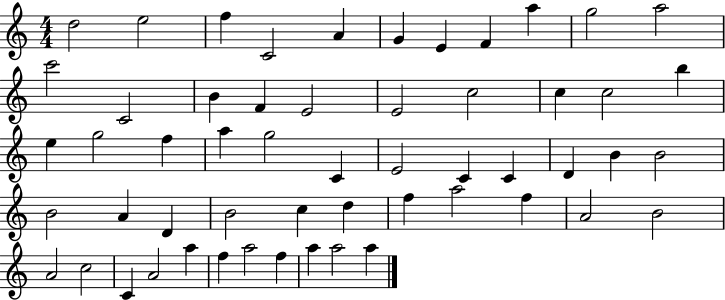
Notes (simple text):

D5/h E5/h F5/q C4/h A4/q G4/q E4/q F4/q A5/q G5/h A5/h C6/h C4/h B4/q F4/q E4/h E4/h C5/h C5/q C5/h B5/q E5/q G5/h F5/q A5/q G5/h C4/q E4/h C4/q C4/q D4/q B4/q B4/h B4/h A4/q D4/q B4/h C5/q D5/q F5/q A5/h F5/q A4/h B4/h A4/h C5/h C4/q A4/h A5/q F5/q A5/h F5/q A5/q A5/h A5/q